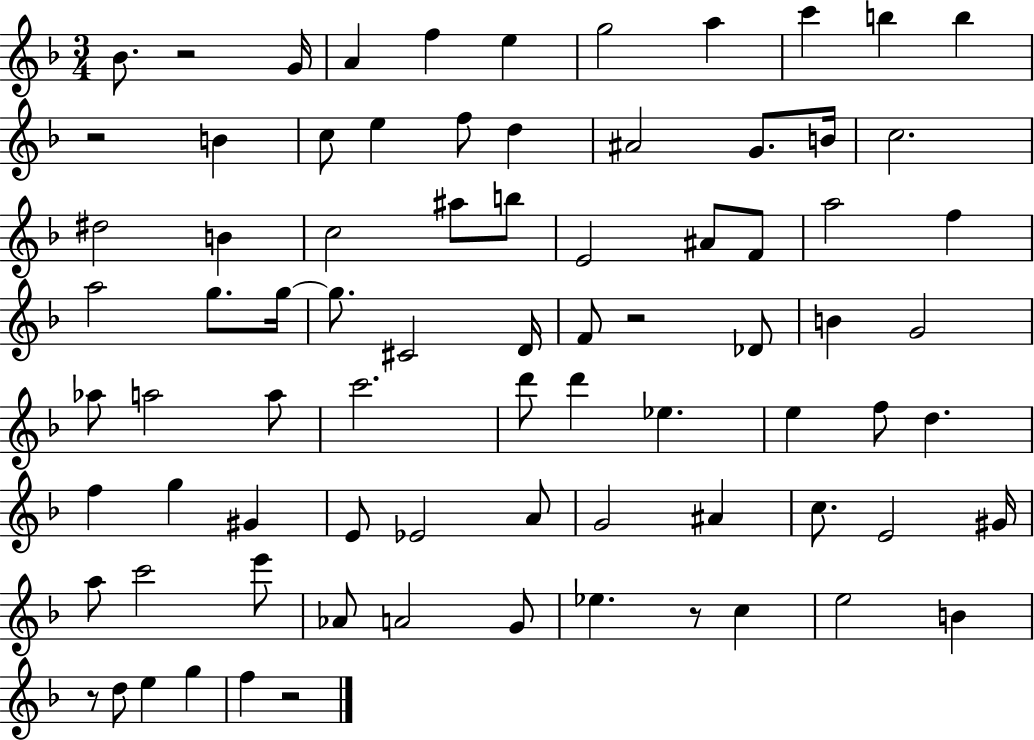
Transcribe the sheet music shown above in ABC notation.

X:1
T:
M:3/4
L:1/8
K:F
B3/2 z4 G/2 | A2 f2 e2 | g4 a2 | c'2 =b2 =b2 |
z4 =B2 | c e2 f d2 | ^A4 G3/2 =B/2 | c6 |
^d4 =B2 | c4 ^a =b | E4 ^A F | a4 f2 |
a4 g3/2 g/2- | g3/2 ^C4 D/2 | F z4 _D | =B2 G4 |
_a =a4 =a | c'6 | d' d'2 _e3 | e2 f d3 |
f2 g2 ^G2 | E _E4 A | G4 ^A2 | c3/2 E4 ^G/2 |
a c'4 e' | _A =A4 G | _e3 z c2 | e4 =B2 |
z d e2 g2 | f2 z4 |]